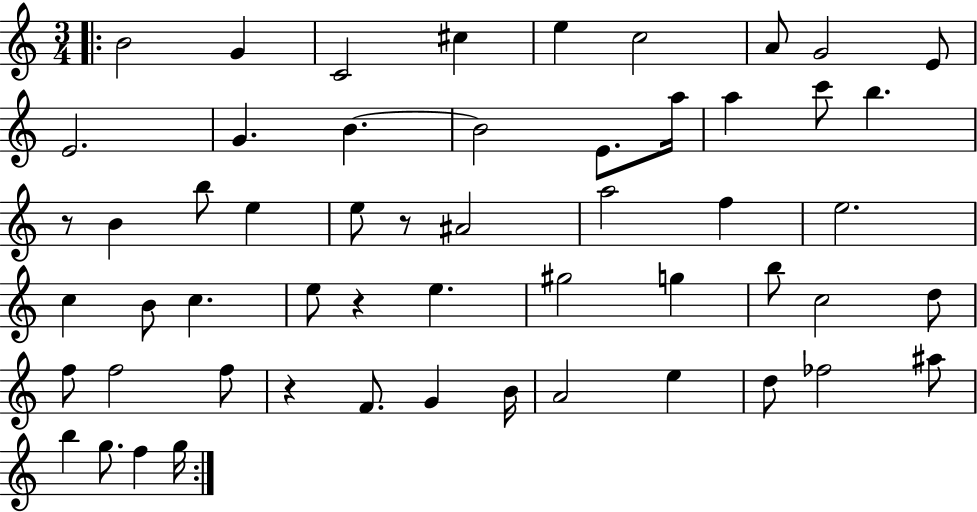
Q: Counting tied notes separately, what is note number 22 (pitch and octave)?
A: E5